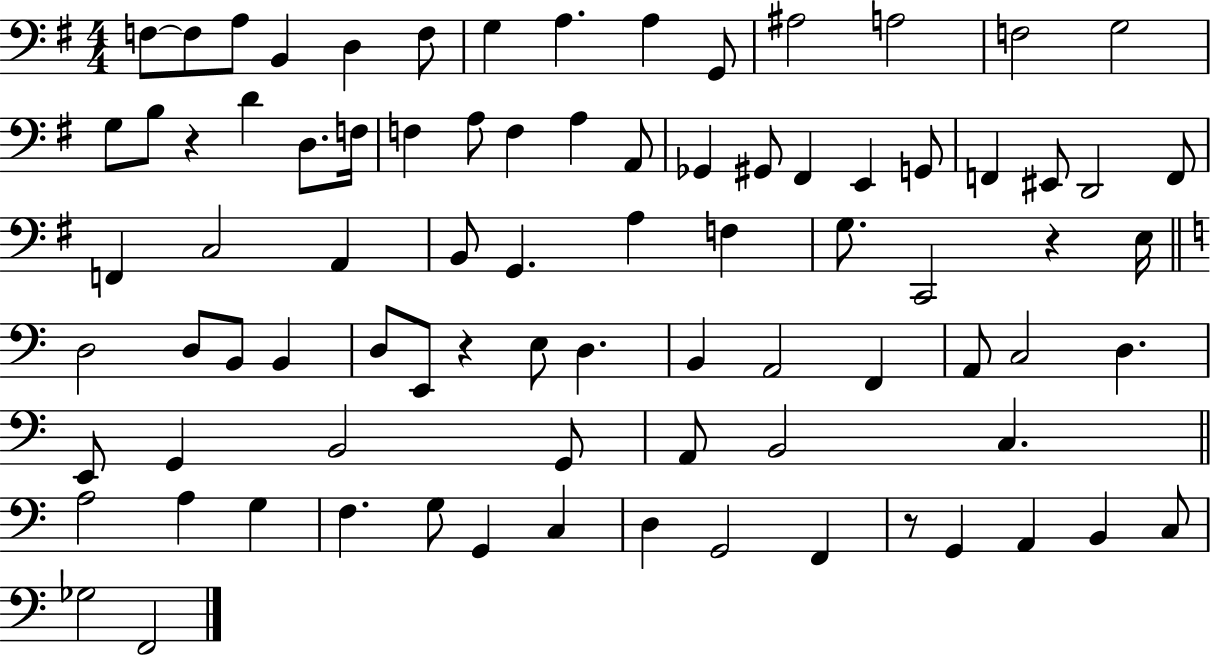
F3/e F3/e A3/e B2/q D3/q F3/e G3/q A3/q. A3/q G2/e A#3/h A3/h F3/h G3/h G3/e B3/e R/q D4/q D3/e. F3/s F3/q A3/e F3/q A3/q A2/e Gb2/q G#2/e F#2/q E2/q G2/e F2/q E#2/e D2/h F2/e F2/q C3/h A2/q B2/e G2/q. A3/q F3/q G3/e. C2/h R/q E3/s D3/h D3/e B2/e B2/q D3/e E2/e R/q E3/e D3/q. B2/q A2/h F2/q A2/e C3/h D3/q. E2/e G2/q B2/h G2/e A2/e B2/h C3/q. A3/h A3/q G3/q F3/q. G3/e G2/q C3/q D3/q G2/h F2/q R/e G2/q A2/q B2/q C3/e Gb3/h F2/h